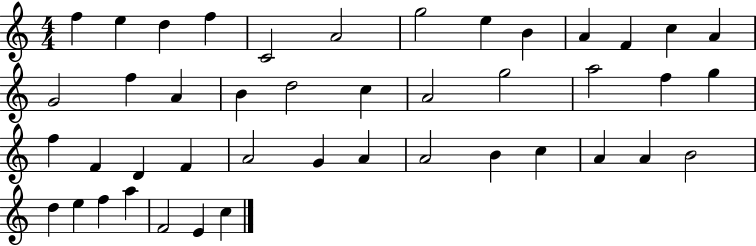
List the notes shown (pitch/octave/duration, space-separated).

F5/q E5/q D5/q F5/q C4/h A4/h G5/h E5/q B4/q A4/q F4/q C5/q A4/q G4/h F5/q A4/q B4/q D5/h C5/q A4/h G5/h A5/h F5/q G5/q F5/q F4/q D4/q F4/q A4/h G4/q A4/q A4/h B4/q C5/q A4/q A4/q B4/h D5/q E5/q F5/q A5/q F4/h E4/q C5/q